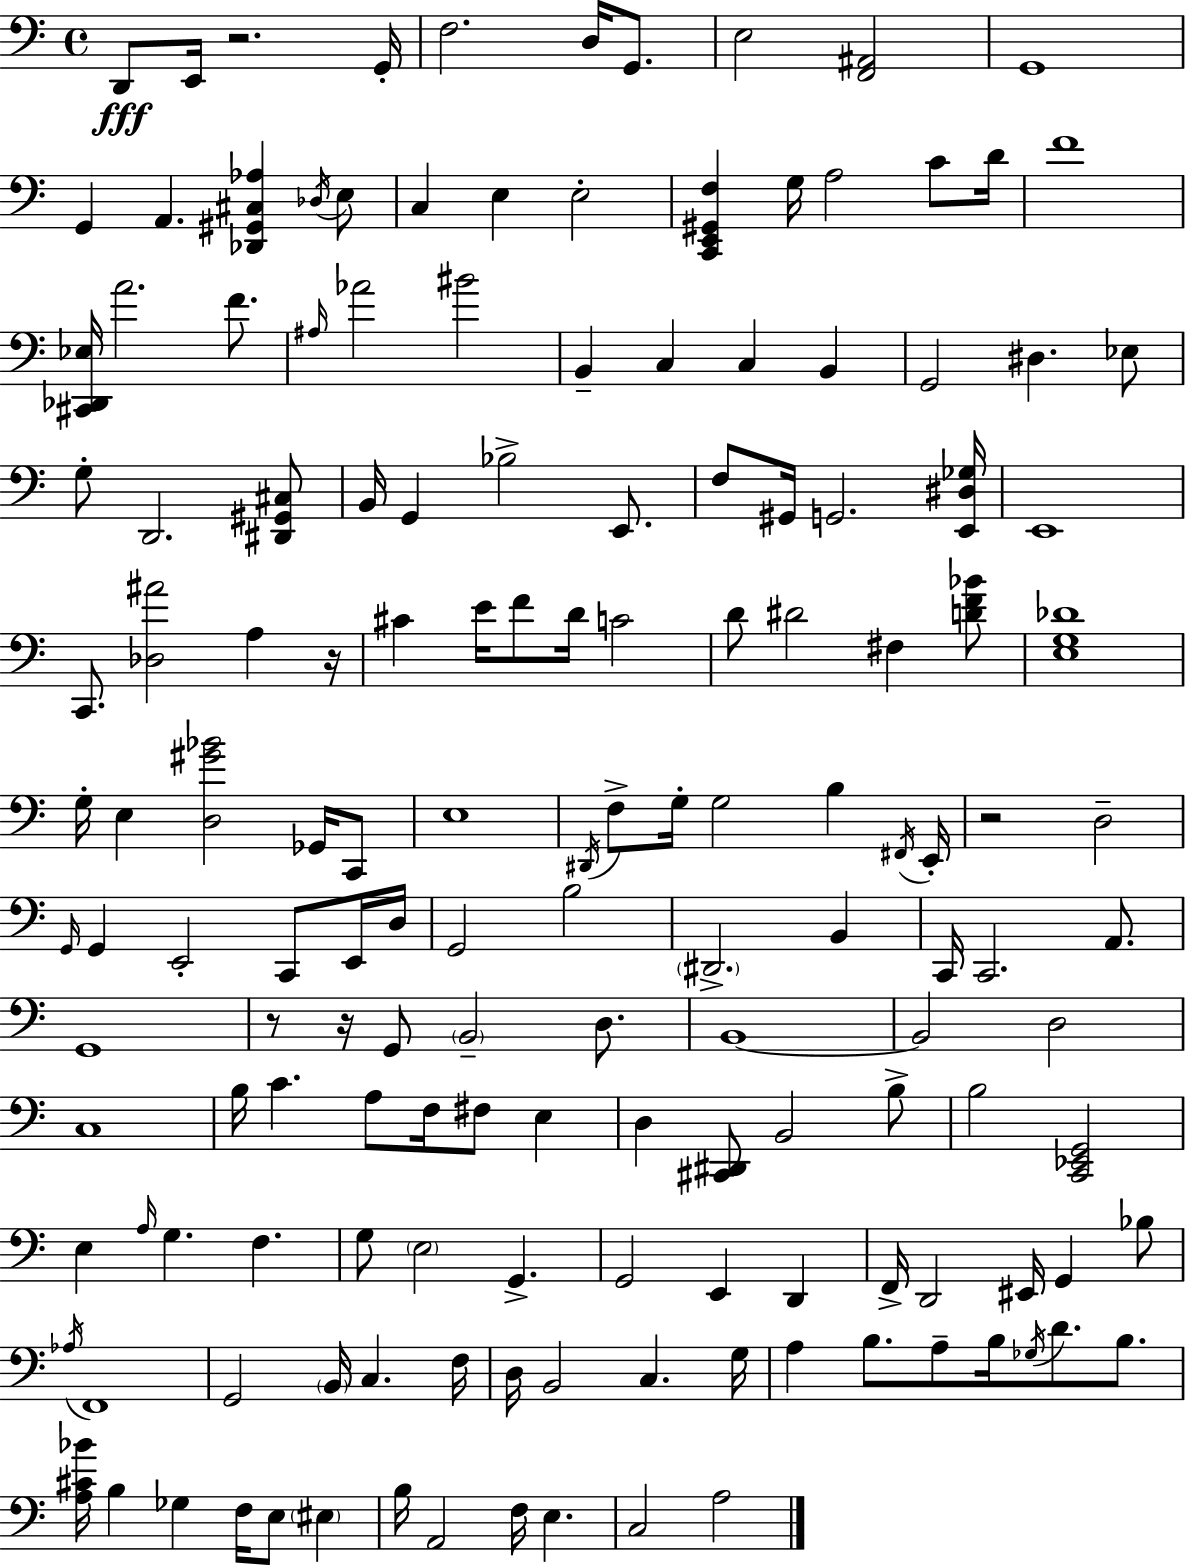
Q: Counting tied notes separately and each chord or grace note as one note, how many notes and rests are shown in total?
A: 157